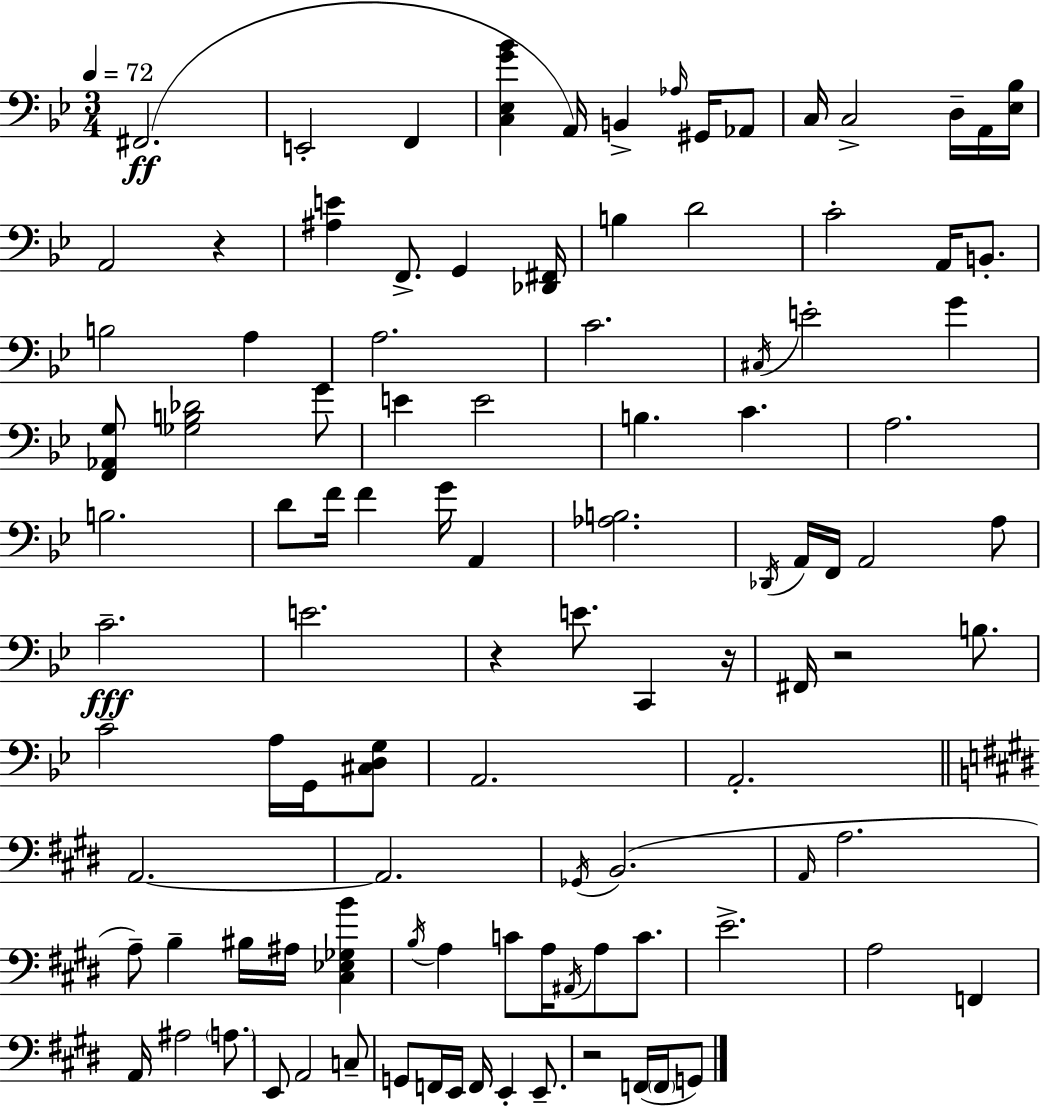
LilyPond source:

{
  \clef bass
  \numericTimeSignature
  \time 3/4
  \key g \minor
  \tempo 4 = 72
  fis,2.(\ff | e,2-. f,4 | <c ees g' bes'>4 a,16) b,4-> \grace { aes16 } gis,16 aes,8 | c16 c2-> d16-- a,16 <ees bes>16 | \break a,2 r4 | <ais e'>4 f,8.-> g,4 <des, fis,>16 | b4 d'2 | c'2-. a,16 b,8.-. | \break b2 a4 | a2. | c'2. | \acciaccatura { cis16 } e'2-. g'4 | \break <f, aes, g>8 <ges b des'>2 g'8 | e'4 e'2 | b4. c'4. | a2. | \break b2. | d'8 f'16 f'4 g'16 a,4 | <aes b>2. | \acciaccatura { des,16 } a,16 f,16 a,2 a8 | \break c'2.--\fff | e'2. | r4 e'8. c,4 r16 | fis,16 r2 b8. | \break c'2-- a16 g,16 <cis d g>8 | a,2. | a,2.-. | \bar "||" \break \key e \major a,2.~ | a,2. | \acciaccatura { ges,16 } b,2.( | \grace { a,16 } a2. | \break a8--) b4-- bis16 ais16 <cis ees ges b'>4 | \acciaccatura { b16 } a4 c'8 a16 \acciaccatura { ais,16 } a8 c'8. | e'2.-> | a2 f,4 | \break a,16 ais2 \parenthesize a8. | e,8 a,2 c8-- | g,8 f,16 e,16 f,16 e,4-. e,8.-- | r2 f,16( \parenthesize f,16 g,8) | \break \bar "|."
}